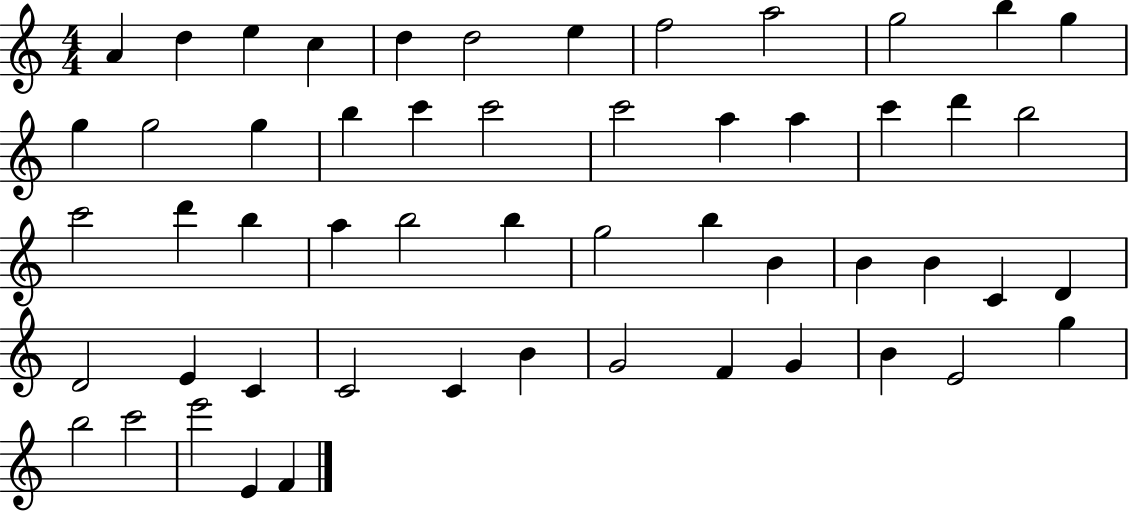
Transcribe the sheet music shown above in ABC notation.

X:1
T:
M:4/4
L:1/8
K:C
A2 d2 e2 c2 | d2 d4 e2 | f4 a4 | g4 b2 g2 |
g2 g4 g2 | b2 c'2 c'4 | c'4 a2 a2 | c'2 d'2 b4 |
c'4 d'2 b2 | a2 b4 b2 | g4 b2 B2 | B2 B2 C2 D2 |
D4 E2 C2 | C4 C2 B2 | G4 F2 G2 | B2 E4 g2 |
b4 c'4 | e'4 E2 F2 |]